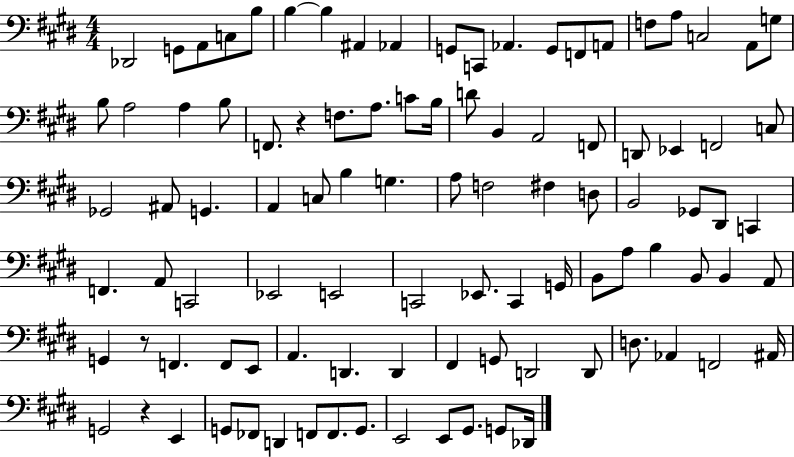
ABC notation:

X:1
T:
M:4/4
L:1/8
K:E clef=bass
_D,,4 =G,, A,, =C, B, | B,2- B,2 ^A,,2 _A,,2 | =G,, =C,, _A,,3 =G,, =F,, =A,, | =F, A, =C,4 A,, =G, |
B, A,4 A,2 B, | =F,,3/2 z2 =F,3/2 A,3/2 =C B,/2 | =D B,,2 A,,4 =F,, | =D,, _E,,2 =F,,4 =C, |
_G,,4 ^A,, =G,,3 | A,,2 =C, B,2 =G,3 | A, =F,4 ^F,2 =D, | B,,4 _G,, D,, =C,,2 |
=F,,3 A,, =C,,4 | _E,,4 =E,,4 | =C,,4 _E,,3/2 =C,,2 =G,,/2 | B,, A, B,2 B,, B,,2 A,, |
=G,,2 z =F,,3 =F,, E,, | A,,3 =D,,3 =D,,2 | F,,2 =G,, =D,,4 =D,, | =D,3/2 _A,,2 =F,,4 ^A,,/2 |
=G,,4 z2 E,,2 | =G,, _F,, =D,,2 =F,, =F,,3/2 =G,,3/2 | E,,4 E,, G,,3/2 =G,, _D,,/2 |]